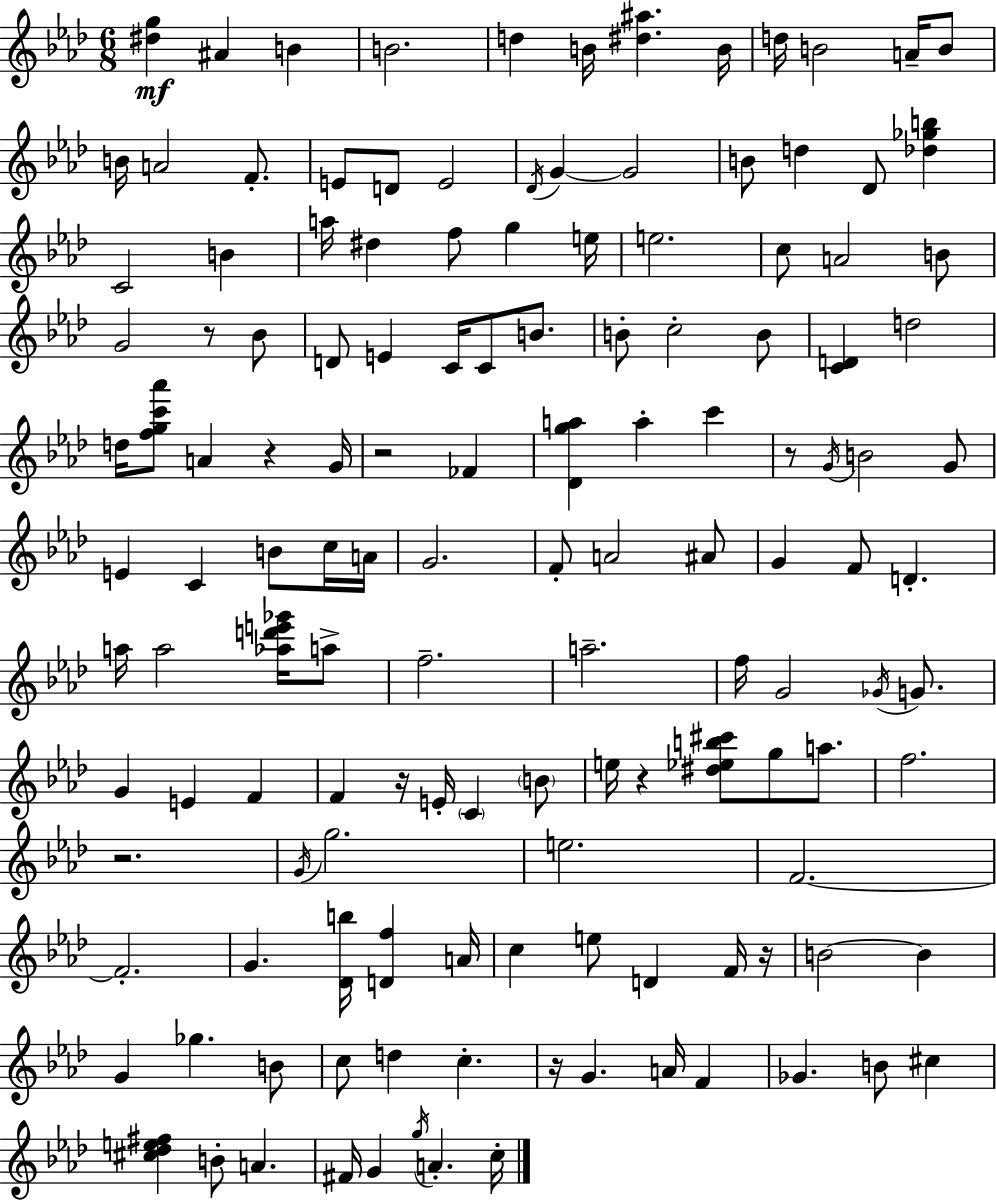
{
  \clef treble
  \numericTimeSignature
  \time 6/8
  \key aes \major
  <dis'' g''>4\mf ais'4 b'4 | b'2. | d''4 b'16 <dis'' ais''>4. b'16 | d''16 b'2 a'16-- b'8 | \break b'16 a'2 f'8.-. | e'8 d'8 e'2 | \acciaccatura { des'16 } g'4~ g'2 | b'8 d''4 des'8 <des'' ges'' b''>4 | \break c'2 b'4 | a''16 dis''4 f''8 g''4 e''16 | e''2. | c''8 a'2 b'8 | \break g'2 r8 bes'8 | d'8 e'4 c'16 c'8 b'8. | b'8-. c''2-. b'8 | <c' d'>4 d''2 | \break d''16 <f'' g'' c''' aes'''>8 a'4 r4 g'16 | r2 fes'4 | <des' g'' a''>4 a''4-. c'''4 | r8 \acciaccatura { g'16 } b'2 g'8 | \break e'4 c'4 b'8 c''16 a'16 | g'2. | f'8-. a'2 ais'8 | g'4 f'8 d'4.-. | \break a''16 a''2 <aes'' d''' e''' ges'''>16 a''8-> | f''2.-- | a''2.-- | f''16 g'2 \acciaccatura { ges'16 } g'8. | \break g'4 e'4 f'4 | f'4 r16 e'16-. \parenthesize c'4 \parenthesize b'8 | e''16 r4 <dis'' ees'' b'' cis'''>8 g''8 a''8. | f''2. | \break r2. | \acciaccatura { g'16 } g''2. | e''2. | f'2.~ | \break f'2.-. | g'4. <des' b''>16 <d' f''>4 a'16 | c''4 e''8 d'4 f'16 r16 | b'2~ b'4 | \break g'4 ges''4. b'8 | c''8 d''4 c''4.-. | r16 g'4. a'16 f'4 | ges'4. b'8 cis''4 | \break <cis'' des'' e'' fis''>4 b'8-. a'4. | fis'16 g'4 \acciaccatura { g''16 } a'4.-. c''16-. | \bar "|."
}